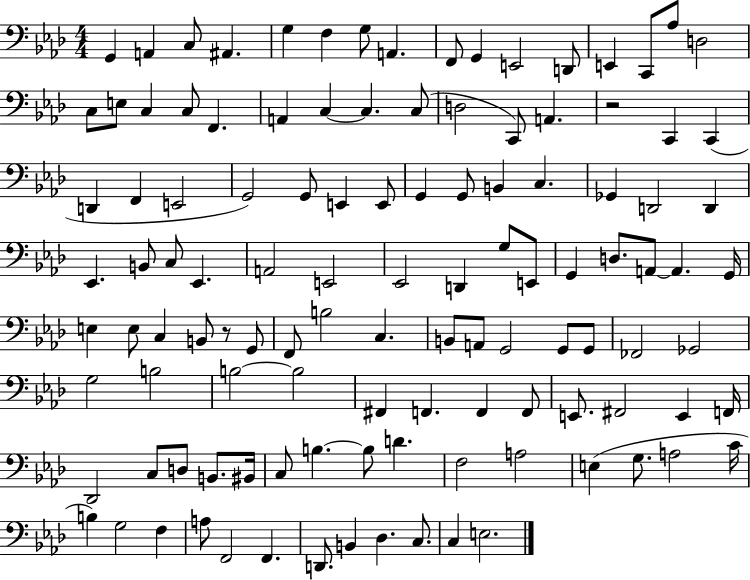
G2/q A2/q C3/e A#2/q. G3/q F3/q G3/e A2/q. F2/e G2/q E2/h D2/e E2/q C2/e Ab3/e D3/h C3/e E3/e C3/q C3/e F2/q. A2/q C3/q C3/q. C3/e D3/h C2/e A2/q. R/h C2/q C2/q D2/q F2/q E2/h G2/h G2/e E2/q E2/e G2/q G2/e B2/q C3/q. Gb2/q D2/h D2/q Eb2/q. B2/e C3/e Eb2/q. A2/h E2/h Eb2/h D2/q G3/e E2/e G2/q D3/e. A2/e A2/q. G2/s E3/q E3/e C3/q B2/e R/e G2/e F2/e B3/h C3/q. B2/e A2/e G2/h G2/e G2/e Fb2/h Gb2/h G3/h B3/h B3/h B3/h F#2/q F2/q. F2/q F2/e E2/e. F#2/h E2/q F2/s Db2/h C3/e D3/e B2/e. B#2/s C3/e B3/q. B3/e D4/q. F3/h A3/h E3/q G3/e. A3/h C4/s B3/q G3/h F3/q A3/e F2/h F2/q. D2/e. B2/q Db3/q. C3/e. C3/q E3/h.